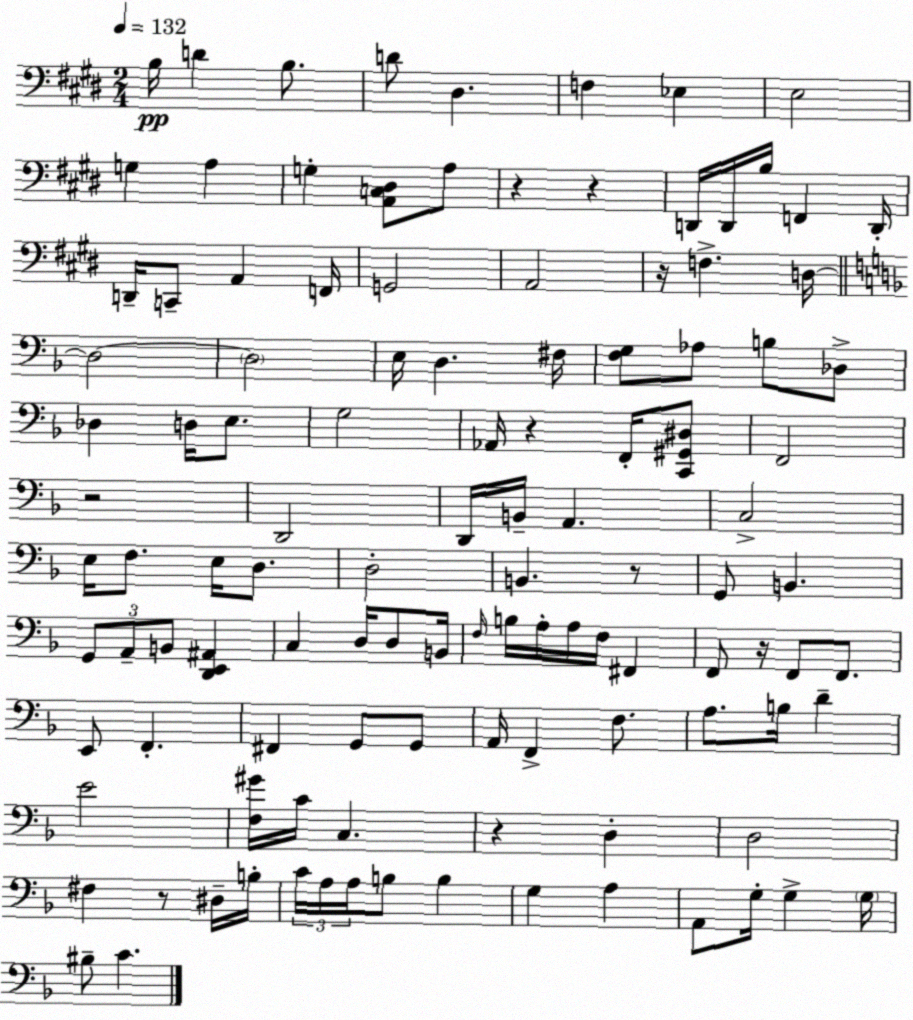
X:1
T:
M:2/4
L:1/8
Q:1/4=132
K:E clef=bass
!pp!B,/2 =D2 B,3/2 | =D ^D,3 | =F,2 _E,2 | E,4 |
=G,2 A,2 | .=G,2 [A,,=C,D,] A, | z2 z2 | =D,,/2 =D,,/2 B,/2 =F,,2 .=D,,/2 |
!tenuto!=D,,/2 !tenuto!=C,, A,,2 =F,,/2 | =G,,4 | A,,4 | z/2 !accent!=F,3 =D,/2- ||
K:F clef=bass
D,4- | D,4 | E,/2 D,3 ^F,/2 | [F,G,] _A, =B, !accent!_D, |
_D,2 =D,/2 E,3/2 | G,4 | _A,,/2 z2 .F,,/2 [C,,^G,,^D,] | F,,4 |
z4 | D,,4 | D,,/2 !tenuto!=B,,/2 A,,3 | !accent!C,4 |
E,/2 F,3/2 E,/2 D,3/2 | .D,4 | =B,,3 z | G,, =B,,3 |
(3G,, !tenuto!A,, =B,, [D,,E,,^A,,]2 | C,2 D,/2 D, =B,,/2 | {F,/2} =B,/2 .A,/2 A,/2 F,/2 ^F,,2 | F,, z/2 F,, F,,3/2 |
E,, .F,,3 | ^F,,2 G,, G,, | A,,/2 !accent!F,,2 F,3/2 | A,3/2 =B,/2 !tenuto!D2 |
E4 | [F,^G]/2 C/2 C,3 | z2 .D,2 | D,4 |
^F,2 z !tenuto!^D,/2 .=B,/2 | (3C/2 A,/2 A,/2 =B, =B,2 | G,2 A,2 | A,, .G,/2 !accent!G,2 G,/2 |
!tenuto!^B, C3 |]